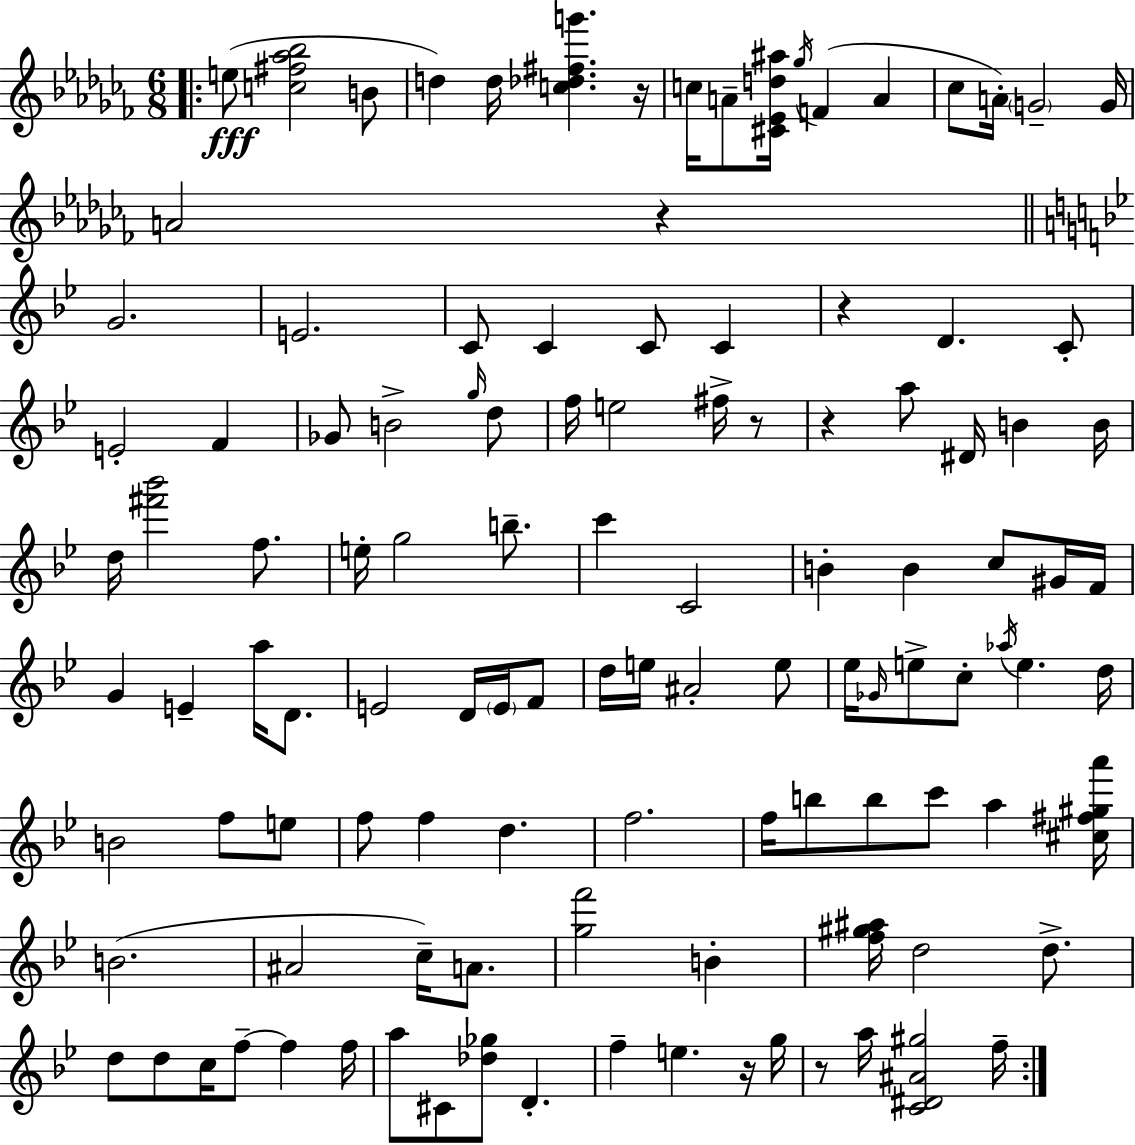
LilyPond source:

{
  \clef treble
  \numericTimeSignature
  \time 6/8
  \key aes \minor
  \repeat volta 2 { \bar ".|:" e''8(\fff <c'' fis'' aes'' bes''>2 b'8 | d''4) d''16 <c'' des'' fis'' g'''>4. r16 | c''16 a'8-- <cis' ees' d'' ais''>16 \acciaccatura { ges''16 }( f'4 a'4 | ces''8 a'16-.) \parenthesize g'2-- g'16 | \break a'2 r4 | \bar "||" \break \key g \minor g'2. | e'2. | c'8 c'4 c'8 c'4 | r4 d'4. c'8-. | \break e'2-. f'4 | ges'8 b'2-> \grace { g''16 } d''8 | f''16 e''2 fis''16-> r8 | r4 a''8 dis'16 b'4 b'16 | \break d''16 <fis''' bes'''>2 f''8. | e''16-. g''2 b''8.-- | c'''4 c'2 | b'4-. b'4 c''8 gis'16 f'16 | \break g'4 e'4-- a''16 d'8. | e'2 d'16 \parenthesize e'16 f'8 | d''16 e''16 ais'2-. e''8 | ees''16 \grace { ges'16 } e''8-> c''8-. \acciaccatura { aes''16 } e''4. d''16 | \break b'2 f''8 e''8 | f''8 f''4 d''4. | f''2. | f''16 b''8 b''8 c'''8 a''4 <cis'' fis'' gis'' a'''>16 | \break b'2.( | ais'2 c''16--) a'8. | <g'' f'''>2 b'4-. | <f'' gis'' ais''>16 d''2 d''8.-> | \break d''8 d''8 c''16 f''8--~ f''4 f''16 | a''8 cis'8 <des'' ges''>8 d'4.-. | f''4-- e''4. r16 g''16 | r8 a''16 <c' dis' ais' gis''>2 f''16-- | \break }
}